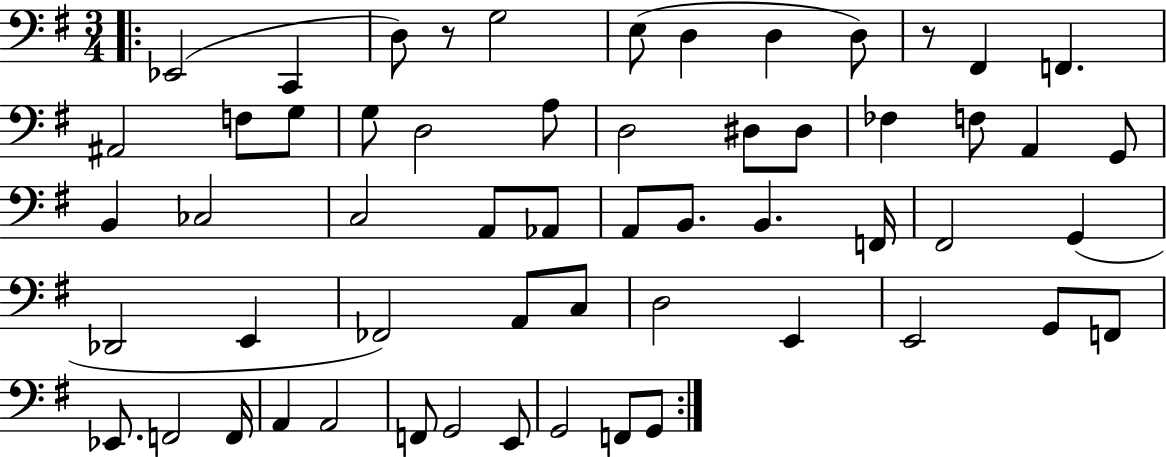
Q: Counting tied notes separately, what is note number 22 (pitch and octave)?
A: A2